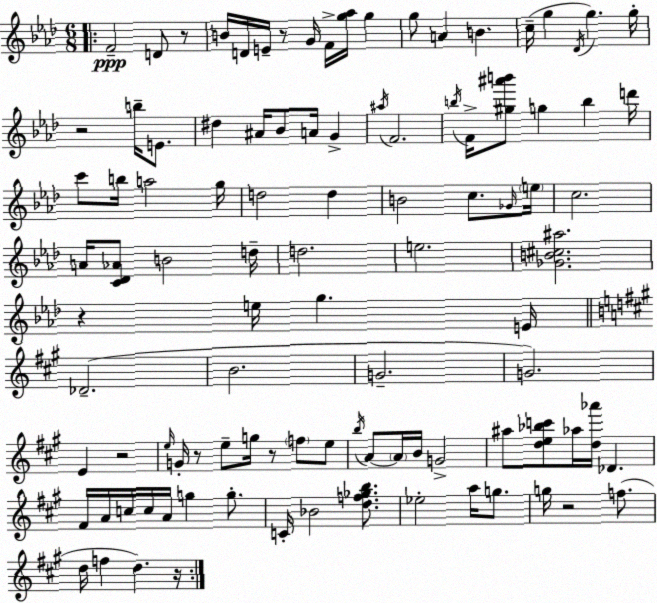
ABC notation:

X:1
T:
M:6/8
L:1/8
K:Ab
|: !ppp!!tenuto!F4 =D z | =B/2 =D/2 !tenuto!=E/2 z G/2 !accent!F/2 [ga]/2 g2 | g =A2 =B3 | (!tenuto!c/2 g2 {/D/2} g3) .g/2 |
z4 !tenuto!=b/2 =E3/2 | ^d2 ^A/2 B =A/2 !accent!G2 | {/^a/2} F6 | {/=b/2} !accent!F/2 [^g^a'=b'] =g2 =b2 =d'/2 |
c' =b/2 =a4 g/2 | =d4 =d2 | =B4 c3/2 {_G/2} =e/2 | c6 |
=A/2 [CD_A] =B4 !tenuto!=d/2 | =d6 | =e6 | [_G=B^c^a]6 |
z2 =e/2 g3 =E/2 ||
K:A
(!tenuto!_D6 | B6 | !tenuto!=G6 | =G6) |
E2 z4 | {e/2} .=G/2 z !tenuto!e =g/2 z =f e | {/b/2} A- A/2 B/2 !accent!=G4 | ^a [de_b=c'] _a/2 [d_a']/2 _D3 |
F/2 A/2 =c/2 =c/2 A/2 =g2 .=g3/2 | .=C/2 _B4 [d=f_g=b]3/2 | ._e4 a/2 =g3/2 | =g/2 z4 (=f3/2 |
d/2 =f2 d3) z/2 :|